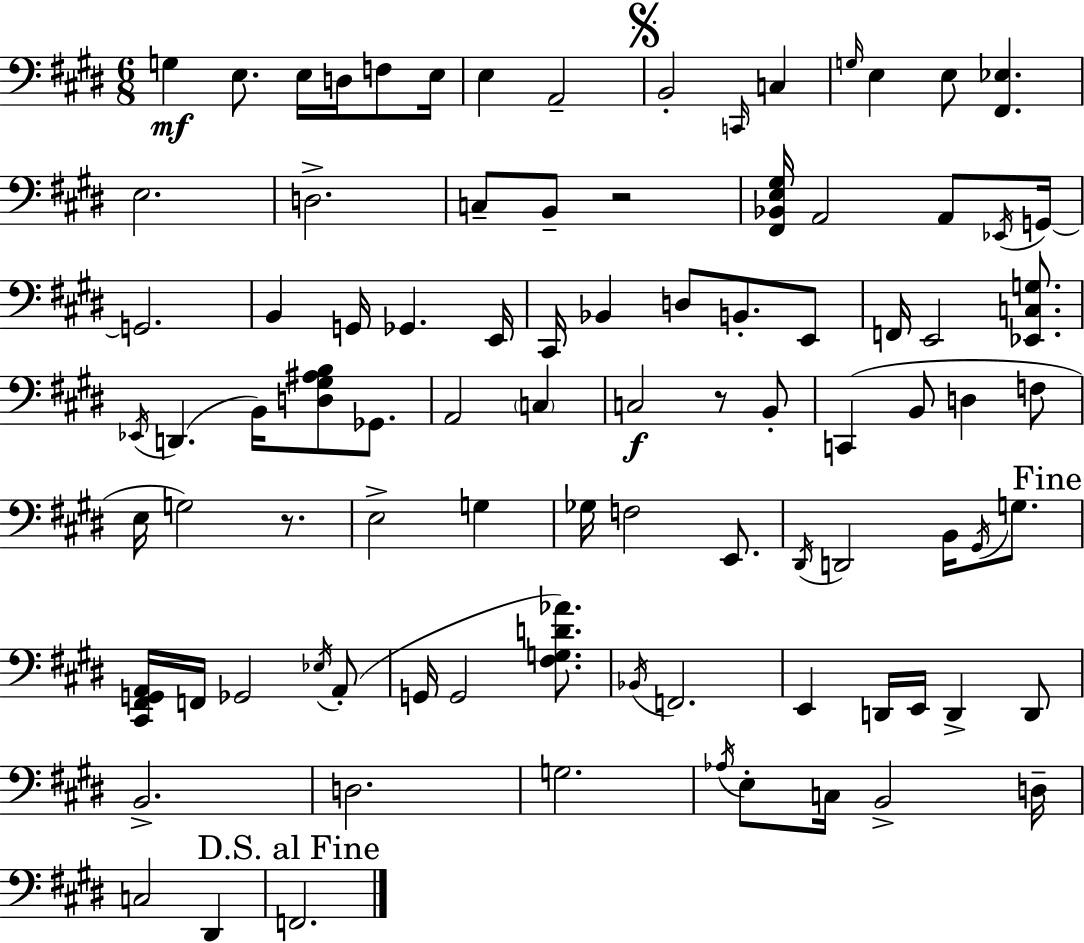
{
  \clef bass
  \numericTimeSignature
  \time 6/8
  \key e \major
  g4\mf e8. e16 d16 f8 e16 | e4 a,2-- | \mark \markup { \musicglyph "scripts.segno" } b,2-. \grace { c,16 } c4 | \grace { g16 } e4 e8 <fis, ees>4. | \break e2. | d2.-> | c8-- b,8-- r2 | <fis, bes, e gis>16 a,2 a,8 \acciaccatura { ees,16 } g,16~ | \break g,2. | b,4 g,16 ges,4. e,16 | cis,16 bes,4 d8 b,8.-. e,8 | f,16 e,2 <ees, c g>8. | \break \acciaccatura { ees,16 }( d,4. b,16) <d gis ais b>8 ges,8. | a,2 \parenthesize c4 | c2\f r8 b,8-. | c,4( b,8 d4 f8 | \break e16 g2) r8. | e2-> g4 | ges16 f2 e,8. | \acciaccatura { dis,16 } d,2 b,16 \acciaccatura { gis,16 } g8. | \break \once \override Score.RehearsalMark.break-visibility = #begin-of-line-invisible \once \override Score.RehearsalMark.self-alignment-X = #RIGHT \mark "Fine" <cis, fis, g, a,>16 f,16 ges,2 \acciaccatura { ees16 }( a,8-. | g,16 g,2 <fis g d' aes'>8.) | \acciaccatura { bes,16 } f,2. | e,4 d,16 e,16 d,4-> d,8 | \break b,2.-> | d2. | g2. | \acciaccatura { aes16 } e8-. c16 b,2-> d16-- | \break c2 dis,4 | f,2. | \once \override Score.RehearsalMark.break-visibility = #begin-of-line-invisible \once \override Score.RehearsalMark.self-alignment-X = #RIGHT \mark "D.S. al Fine" \bar "|."
}